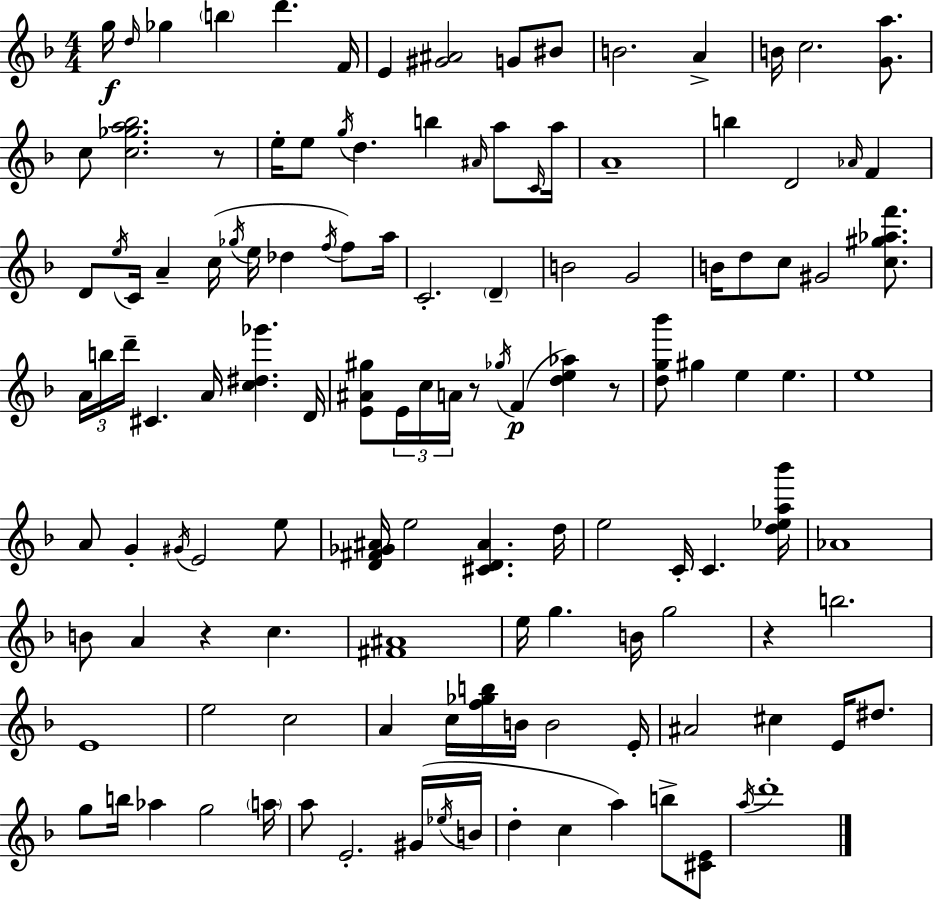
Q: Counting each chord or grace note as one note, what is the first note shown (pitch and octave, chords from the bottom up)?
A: G5